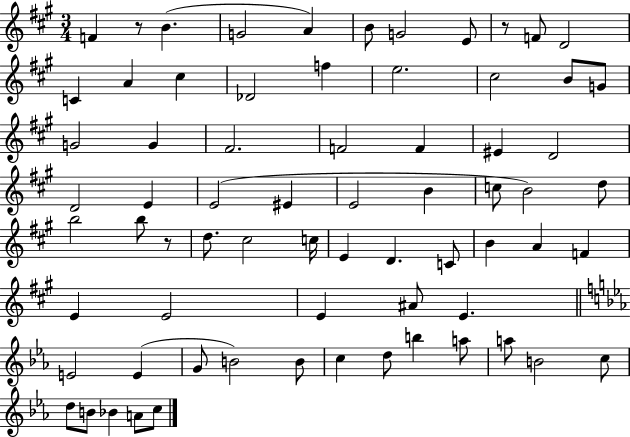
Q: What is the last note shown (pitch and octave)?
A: C5